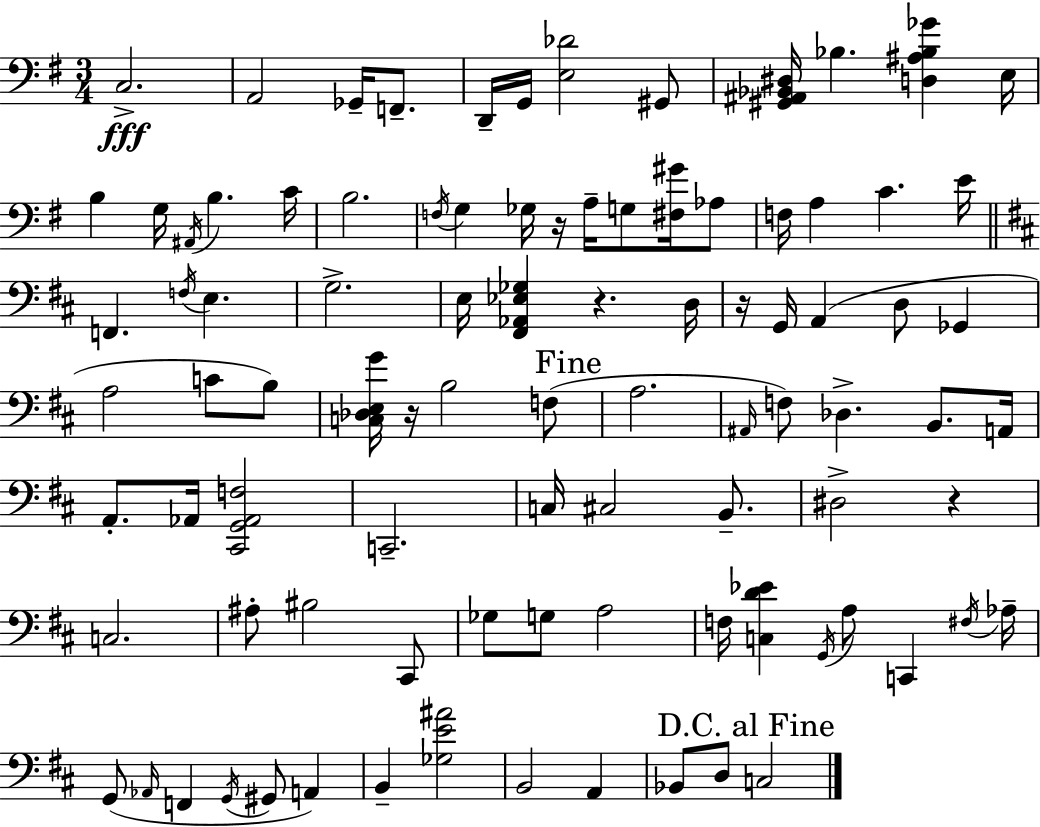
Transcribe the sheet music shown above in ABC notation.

X:1
T:
M:3/4
L:1/8
K:G clef=bass
!fff!!accent!C,6 | A,,4 !tenuto!_G,,/2 !tenuto!=F,,3/2 | !tenuto!D,,/2 G,,/2 [E,_D]4 ^G,, | [^G,,^A,,_B,,^D,]/2 _B,3 [=D,^A,_B,_G]2 E,/2 |
B,2 G,/2 {/^A,,/2} B,3 C/2 | B,6 | {/=F,/2} G,2 _G,/2 z/2 !tenuto!A,/2 =G, [^F,^G]/2 _A, | =F,/2 A,2 C3 E/2 ||
K:Bm clef=bass
=F,,3 {/=F,/2} E,3 | !accent!G,6 | E,/2 [F,,_A,,_E,_G,]2 z3 D,/2 | z/2 G,,/2 (A,,2 D, _G,,2 |
A,4 =C B,) | [=C,_D,E,G]/2 z/2 B,4 (=F, "^Fine"| A,6 | {^A,,/2} =F,) !accent!_D,3 B,,3/2 =A,,/2 |
.A,,3/2 _A,,/2 [C,,G,,_A,,=F,]4 | !tenuto!=C,,6 | =C,/2 ^C,4 !tenuto!B,,3/2 | !accent!^D,4 z2 |
=C,6 | .^A, ^B,4 C,, | _G, =G, A,4 | =F,/2 [=C,D_E]2 {/G,,/2} A, =C,,2 {/^F,/2} !tenuto!_A,/2 |
(G,, {_A,,/2} =F,,2 {/G,,/2} ^G,, =A,,2) | !tenuto!B,,2 [_G,E^A]4 | B,,4 A,,2 | _B,, D, =C,4 "^D.C. al Fine"|]